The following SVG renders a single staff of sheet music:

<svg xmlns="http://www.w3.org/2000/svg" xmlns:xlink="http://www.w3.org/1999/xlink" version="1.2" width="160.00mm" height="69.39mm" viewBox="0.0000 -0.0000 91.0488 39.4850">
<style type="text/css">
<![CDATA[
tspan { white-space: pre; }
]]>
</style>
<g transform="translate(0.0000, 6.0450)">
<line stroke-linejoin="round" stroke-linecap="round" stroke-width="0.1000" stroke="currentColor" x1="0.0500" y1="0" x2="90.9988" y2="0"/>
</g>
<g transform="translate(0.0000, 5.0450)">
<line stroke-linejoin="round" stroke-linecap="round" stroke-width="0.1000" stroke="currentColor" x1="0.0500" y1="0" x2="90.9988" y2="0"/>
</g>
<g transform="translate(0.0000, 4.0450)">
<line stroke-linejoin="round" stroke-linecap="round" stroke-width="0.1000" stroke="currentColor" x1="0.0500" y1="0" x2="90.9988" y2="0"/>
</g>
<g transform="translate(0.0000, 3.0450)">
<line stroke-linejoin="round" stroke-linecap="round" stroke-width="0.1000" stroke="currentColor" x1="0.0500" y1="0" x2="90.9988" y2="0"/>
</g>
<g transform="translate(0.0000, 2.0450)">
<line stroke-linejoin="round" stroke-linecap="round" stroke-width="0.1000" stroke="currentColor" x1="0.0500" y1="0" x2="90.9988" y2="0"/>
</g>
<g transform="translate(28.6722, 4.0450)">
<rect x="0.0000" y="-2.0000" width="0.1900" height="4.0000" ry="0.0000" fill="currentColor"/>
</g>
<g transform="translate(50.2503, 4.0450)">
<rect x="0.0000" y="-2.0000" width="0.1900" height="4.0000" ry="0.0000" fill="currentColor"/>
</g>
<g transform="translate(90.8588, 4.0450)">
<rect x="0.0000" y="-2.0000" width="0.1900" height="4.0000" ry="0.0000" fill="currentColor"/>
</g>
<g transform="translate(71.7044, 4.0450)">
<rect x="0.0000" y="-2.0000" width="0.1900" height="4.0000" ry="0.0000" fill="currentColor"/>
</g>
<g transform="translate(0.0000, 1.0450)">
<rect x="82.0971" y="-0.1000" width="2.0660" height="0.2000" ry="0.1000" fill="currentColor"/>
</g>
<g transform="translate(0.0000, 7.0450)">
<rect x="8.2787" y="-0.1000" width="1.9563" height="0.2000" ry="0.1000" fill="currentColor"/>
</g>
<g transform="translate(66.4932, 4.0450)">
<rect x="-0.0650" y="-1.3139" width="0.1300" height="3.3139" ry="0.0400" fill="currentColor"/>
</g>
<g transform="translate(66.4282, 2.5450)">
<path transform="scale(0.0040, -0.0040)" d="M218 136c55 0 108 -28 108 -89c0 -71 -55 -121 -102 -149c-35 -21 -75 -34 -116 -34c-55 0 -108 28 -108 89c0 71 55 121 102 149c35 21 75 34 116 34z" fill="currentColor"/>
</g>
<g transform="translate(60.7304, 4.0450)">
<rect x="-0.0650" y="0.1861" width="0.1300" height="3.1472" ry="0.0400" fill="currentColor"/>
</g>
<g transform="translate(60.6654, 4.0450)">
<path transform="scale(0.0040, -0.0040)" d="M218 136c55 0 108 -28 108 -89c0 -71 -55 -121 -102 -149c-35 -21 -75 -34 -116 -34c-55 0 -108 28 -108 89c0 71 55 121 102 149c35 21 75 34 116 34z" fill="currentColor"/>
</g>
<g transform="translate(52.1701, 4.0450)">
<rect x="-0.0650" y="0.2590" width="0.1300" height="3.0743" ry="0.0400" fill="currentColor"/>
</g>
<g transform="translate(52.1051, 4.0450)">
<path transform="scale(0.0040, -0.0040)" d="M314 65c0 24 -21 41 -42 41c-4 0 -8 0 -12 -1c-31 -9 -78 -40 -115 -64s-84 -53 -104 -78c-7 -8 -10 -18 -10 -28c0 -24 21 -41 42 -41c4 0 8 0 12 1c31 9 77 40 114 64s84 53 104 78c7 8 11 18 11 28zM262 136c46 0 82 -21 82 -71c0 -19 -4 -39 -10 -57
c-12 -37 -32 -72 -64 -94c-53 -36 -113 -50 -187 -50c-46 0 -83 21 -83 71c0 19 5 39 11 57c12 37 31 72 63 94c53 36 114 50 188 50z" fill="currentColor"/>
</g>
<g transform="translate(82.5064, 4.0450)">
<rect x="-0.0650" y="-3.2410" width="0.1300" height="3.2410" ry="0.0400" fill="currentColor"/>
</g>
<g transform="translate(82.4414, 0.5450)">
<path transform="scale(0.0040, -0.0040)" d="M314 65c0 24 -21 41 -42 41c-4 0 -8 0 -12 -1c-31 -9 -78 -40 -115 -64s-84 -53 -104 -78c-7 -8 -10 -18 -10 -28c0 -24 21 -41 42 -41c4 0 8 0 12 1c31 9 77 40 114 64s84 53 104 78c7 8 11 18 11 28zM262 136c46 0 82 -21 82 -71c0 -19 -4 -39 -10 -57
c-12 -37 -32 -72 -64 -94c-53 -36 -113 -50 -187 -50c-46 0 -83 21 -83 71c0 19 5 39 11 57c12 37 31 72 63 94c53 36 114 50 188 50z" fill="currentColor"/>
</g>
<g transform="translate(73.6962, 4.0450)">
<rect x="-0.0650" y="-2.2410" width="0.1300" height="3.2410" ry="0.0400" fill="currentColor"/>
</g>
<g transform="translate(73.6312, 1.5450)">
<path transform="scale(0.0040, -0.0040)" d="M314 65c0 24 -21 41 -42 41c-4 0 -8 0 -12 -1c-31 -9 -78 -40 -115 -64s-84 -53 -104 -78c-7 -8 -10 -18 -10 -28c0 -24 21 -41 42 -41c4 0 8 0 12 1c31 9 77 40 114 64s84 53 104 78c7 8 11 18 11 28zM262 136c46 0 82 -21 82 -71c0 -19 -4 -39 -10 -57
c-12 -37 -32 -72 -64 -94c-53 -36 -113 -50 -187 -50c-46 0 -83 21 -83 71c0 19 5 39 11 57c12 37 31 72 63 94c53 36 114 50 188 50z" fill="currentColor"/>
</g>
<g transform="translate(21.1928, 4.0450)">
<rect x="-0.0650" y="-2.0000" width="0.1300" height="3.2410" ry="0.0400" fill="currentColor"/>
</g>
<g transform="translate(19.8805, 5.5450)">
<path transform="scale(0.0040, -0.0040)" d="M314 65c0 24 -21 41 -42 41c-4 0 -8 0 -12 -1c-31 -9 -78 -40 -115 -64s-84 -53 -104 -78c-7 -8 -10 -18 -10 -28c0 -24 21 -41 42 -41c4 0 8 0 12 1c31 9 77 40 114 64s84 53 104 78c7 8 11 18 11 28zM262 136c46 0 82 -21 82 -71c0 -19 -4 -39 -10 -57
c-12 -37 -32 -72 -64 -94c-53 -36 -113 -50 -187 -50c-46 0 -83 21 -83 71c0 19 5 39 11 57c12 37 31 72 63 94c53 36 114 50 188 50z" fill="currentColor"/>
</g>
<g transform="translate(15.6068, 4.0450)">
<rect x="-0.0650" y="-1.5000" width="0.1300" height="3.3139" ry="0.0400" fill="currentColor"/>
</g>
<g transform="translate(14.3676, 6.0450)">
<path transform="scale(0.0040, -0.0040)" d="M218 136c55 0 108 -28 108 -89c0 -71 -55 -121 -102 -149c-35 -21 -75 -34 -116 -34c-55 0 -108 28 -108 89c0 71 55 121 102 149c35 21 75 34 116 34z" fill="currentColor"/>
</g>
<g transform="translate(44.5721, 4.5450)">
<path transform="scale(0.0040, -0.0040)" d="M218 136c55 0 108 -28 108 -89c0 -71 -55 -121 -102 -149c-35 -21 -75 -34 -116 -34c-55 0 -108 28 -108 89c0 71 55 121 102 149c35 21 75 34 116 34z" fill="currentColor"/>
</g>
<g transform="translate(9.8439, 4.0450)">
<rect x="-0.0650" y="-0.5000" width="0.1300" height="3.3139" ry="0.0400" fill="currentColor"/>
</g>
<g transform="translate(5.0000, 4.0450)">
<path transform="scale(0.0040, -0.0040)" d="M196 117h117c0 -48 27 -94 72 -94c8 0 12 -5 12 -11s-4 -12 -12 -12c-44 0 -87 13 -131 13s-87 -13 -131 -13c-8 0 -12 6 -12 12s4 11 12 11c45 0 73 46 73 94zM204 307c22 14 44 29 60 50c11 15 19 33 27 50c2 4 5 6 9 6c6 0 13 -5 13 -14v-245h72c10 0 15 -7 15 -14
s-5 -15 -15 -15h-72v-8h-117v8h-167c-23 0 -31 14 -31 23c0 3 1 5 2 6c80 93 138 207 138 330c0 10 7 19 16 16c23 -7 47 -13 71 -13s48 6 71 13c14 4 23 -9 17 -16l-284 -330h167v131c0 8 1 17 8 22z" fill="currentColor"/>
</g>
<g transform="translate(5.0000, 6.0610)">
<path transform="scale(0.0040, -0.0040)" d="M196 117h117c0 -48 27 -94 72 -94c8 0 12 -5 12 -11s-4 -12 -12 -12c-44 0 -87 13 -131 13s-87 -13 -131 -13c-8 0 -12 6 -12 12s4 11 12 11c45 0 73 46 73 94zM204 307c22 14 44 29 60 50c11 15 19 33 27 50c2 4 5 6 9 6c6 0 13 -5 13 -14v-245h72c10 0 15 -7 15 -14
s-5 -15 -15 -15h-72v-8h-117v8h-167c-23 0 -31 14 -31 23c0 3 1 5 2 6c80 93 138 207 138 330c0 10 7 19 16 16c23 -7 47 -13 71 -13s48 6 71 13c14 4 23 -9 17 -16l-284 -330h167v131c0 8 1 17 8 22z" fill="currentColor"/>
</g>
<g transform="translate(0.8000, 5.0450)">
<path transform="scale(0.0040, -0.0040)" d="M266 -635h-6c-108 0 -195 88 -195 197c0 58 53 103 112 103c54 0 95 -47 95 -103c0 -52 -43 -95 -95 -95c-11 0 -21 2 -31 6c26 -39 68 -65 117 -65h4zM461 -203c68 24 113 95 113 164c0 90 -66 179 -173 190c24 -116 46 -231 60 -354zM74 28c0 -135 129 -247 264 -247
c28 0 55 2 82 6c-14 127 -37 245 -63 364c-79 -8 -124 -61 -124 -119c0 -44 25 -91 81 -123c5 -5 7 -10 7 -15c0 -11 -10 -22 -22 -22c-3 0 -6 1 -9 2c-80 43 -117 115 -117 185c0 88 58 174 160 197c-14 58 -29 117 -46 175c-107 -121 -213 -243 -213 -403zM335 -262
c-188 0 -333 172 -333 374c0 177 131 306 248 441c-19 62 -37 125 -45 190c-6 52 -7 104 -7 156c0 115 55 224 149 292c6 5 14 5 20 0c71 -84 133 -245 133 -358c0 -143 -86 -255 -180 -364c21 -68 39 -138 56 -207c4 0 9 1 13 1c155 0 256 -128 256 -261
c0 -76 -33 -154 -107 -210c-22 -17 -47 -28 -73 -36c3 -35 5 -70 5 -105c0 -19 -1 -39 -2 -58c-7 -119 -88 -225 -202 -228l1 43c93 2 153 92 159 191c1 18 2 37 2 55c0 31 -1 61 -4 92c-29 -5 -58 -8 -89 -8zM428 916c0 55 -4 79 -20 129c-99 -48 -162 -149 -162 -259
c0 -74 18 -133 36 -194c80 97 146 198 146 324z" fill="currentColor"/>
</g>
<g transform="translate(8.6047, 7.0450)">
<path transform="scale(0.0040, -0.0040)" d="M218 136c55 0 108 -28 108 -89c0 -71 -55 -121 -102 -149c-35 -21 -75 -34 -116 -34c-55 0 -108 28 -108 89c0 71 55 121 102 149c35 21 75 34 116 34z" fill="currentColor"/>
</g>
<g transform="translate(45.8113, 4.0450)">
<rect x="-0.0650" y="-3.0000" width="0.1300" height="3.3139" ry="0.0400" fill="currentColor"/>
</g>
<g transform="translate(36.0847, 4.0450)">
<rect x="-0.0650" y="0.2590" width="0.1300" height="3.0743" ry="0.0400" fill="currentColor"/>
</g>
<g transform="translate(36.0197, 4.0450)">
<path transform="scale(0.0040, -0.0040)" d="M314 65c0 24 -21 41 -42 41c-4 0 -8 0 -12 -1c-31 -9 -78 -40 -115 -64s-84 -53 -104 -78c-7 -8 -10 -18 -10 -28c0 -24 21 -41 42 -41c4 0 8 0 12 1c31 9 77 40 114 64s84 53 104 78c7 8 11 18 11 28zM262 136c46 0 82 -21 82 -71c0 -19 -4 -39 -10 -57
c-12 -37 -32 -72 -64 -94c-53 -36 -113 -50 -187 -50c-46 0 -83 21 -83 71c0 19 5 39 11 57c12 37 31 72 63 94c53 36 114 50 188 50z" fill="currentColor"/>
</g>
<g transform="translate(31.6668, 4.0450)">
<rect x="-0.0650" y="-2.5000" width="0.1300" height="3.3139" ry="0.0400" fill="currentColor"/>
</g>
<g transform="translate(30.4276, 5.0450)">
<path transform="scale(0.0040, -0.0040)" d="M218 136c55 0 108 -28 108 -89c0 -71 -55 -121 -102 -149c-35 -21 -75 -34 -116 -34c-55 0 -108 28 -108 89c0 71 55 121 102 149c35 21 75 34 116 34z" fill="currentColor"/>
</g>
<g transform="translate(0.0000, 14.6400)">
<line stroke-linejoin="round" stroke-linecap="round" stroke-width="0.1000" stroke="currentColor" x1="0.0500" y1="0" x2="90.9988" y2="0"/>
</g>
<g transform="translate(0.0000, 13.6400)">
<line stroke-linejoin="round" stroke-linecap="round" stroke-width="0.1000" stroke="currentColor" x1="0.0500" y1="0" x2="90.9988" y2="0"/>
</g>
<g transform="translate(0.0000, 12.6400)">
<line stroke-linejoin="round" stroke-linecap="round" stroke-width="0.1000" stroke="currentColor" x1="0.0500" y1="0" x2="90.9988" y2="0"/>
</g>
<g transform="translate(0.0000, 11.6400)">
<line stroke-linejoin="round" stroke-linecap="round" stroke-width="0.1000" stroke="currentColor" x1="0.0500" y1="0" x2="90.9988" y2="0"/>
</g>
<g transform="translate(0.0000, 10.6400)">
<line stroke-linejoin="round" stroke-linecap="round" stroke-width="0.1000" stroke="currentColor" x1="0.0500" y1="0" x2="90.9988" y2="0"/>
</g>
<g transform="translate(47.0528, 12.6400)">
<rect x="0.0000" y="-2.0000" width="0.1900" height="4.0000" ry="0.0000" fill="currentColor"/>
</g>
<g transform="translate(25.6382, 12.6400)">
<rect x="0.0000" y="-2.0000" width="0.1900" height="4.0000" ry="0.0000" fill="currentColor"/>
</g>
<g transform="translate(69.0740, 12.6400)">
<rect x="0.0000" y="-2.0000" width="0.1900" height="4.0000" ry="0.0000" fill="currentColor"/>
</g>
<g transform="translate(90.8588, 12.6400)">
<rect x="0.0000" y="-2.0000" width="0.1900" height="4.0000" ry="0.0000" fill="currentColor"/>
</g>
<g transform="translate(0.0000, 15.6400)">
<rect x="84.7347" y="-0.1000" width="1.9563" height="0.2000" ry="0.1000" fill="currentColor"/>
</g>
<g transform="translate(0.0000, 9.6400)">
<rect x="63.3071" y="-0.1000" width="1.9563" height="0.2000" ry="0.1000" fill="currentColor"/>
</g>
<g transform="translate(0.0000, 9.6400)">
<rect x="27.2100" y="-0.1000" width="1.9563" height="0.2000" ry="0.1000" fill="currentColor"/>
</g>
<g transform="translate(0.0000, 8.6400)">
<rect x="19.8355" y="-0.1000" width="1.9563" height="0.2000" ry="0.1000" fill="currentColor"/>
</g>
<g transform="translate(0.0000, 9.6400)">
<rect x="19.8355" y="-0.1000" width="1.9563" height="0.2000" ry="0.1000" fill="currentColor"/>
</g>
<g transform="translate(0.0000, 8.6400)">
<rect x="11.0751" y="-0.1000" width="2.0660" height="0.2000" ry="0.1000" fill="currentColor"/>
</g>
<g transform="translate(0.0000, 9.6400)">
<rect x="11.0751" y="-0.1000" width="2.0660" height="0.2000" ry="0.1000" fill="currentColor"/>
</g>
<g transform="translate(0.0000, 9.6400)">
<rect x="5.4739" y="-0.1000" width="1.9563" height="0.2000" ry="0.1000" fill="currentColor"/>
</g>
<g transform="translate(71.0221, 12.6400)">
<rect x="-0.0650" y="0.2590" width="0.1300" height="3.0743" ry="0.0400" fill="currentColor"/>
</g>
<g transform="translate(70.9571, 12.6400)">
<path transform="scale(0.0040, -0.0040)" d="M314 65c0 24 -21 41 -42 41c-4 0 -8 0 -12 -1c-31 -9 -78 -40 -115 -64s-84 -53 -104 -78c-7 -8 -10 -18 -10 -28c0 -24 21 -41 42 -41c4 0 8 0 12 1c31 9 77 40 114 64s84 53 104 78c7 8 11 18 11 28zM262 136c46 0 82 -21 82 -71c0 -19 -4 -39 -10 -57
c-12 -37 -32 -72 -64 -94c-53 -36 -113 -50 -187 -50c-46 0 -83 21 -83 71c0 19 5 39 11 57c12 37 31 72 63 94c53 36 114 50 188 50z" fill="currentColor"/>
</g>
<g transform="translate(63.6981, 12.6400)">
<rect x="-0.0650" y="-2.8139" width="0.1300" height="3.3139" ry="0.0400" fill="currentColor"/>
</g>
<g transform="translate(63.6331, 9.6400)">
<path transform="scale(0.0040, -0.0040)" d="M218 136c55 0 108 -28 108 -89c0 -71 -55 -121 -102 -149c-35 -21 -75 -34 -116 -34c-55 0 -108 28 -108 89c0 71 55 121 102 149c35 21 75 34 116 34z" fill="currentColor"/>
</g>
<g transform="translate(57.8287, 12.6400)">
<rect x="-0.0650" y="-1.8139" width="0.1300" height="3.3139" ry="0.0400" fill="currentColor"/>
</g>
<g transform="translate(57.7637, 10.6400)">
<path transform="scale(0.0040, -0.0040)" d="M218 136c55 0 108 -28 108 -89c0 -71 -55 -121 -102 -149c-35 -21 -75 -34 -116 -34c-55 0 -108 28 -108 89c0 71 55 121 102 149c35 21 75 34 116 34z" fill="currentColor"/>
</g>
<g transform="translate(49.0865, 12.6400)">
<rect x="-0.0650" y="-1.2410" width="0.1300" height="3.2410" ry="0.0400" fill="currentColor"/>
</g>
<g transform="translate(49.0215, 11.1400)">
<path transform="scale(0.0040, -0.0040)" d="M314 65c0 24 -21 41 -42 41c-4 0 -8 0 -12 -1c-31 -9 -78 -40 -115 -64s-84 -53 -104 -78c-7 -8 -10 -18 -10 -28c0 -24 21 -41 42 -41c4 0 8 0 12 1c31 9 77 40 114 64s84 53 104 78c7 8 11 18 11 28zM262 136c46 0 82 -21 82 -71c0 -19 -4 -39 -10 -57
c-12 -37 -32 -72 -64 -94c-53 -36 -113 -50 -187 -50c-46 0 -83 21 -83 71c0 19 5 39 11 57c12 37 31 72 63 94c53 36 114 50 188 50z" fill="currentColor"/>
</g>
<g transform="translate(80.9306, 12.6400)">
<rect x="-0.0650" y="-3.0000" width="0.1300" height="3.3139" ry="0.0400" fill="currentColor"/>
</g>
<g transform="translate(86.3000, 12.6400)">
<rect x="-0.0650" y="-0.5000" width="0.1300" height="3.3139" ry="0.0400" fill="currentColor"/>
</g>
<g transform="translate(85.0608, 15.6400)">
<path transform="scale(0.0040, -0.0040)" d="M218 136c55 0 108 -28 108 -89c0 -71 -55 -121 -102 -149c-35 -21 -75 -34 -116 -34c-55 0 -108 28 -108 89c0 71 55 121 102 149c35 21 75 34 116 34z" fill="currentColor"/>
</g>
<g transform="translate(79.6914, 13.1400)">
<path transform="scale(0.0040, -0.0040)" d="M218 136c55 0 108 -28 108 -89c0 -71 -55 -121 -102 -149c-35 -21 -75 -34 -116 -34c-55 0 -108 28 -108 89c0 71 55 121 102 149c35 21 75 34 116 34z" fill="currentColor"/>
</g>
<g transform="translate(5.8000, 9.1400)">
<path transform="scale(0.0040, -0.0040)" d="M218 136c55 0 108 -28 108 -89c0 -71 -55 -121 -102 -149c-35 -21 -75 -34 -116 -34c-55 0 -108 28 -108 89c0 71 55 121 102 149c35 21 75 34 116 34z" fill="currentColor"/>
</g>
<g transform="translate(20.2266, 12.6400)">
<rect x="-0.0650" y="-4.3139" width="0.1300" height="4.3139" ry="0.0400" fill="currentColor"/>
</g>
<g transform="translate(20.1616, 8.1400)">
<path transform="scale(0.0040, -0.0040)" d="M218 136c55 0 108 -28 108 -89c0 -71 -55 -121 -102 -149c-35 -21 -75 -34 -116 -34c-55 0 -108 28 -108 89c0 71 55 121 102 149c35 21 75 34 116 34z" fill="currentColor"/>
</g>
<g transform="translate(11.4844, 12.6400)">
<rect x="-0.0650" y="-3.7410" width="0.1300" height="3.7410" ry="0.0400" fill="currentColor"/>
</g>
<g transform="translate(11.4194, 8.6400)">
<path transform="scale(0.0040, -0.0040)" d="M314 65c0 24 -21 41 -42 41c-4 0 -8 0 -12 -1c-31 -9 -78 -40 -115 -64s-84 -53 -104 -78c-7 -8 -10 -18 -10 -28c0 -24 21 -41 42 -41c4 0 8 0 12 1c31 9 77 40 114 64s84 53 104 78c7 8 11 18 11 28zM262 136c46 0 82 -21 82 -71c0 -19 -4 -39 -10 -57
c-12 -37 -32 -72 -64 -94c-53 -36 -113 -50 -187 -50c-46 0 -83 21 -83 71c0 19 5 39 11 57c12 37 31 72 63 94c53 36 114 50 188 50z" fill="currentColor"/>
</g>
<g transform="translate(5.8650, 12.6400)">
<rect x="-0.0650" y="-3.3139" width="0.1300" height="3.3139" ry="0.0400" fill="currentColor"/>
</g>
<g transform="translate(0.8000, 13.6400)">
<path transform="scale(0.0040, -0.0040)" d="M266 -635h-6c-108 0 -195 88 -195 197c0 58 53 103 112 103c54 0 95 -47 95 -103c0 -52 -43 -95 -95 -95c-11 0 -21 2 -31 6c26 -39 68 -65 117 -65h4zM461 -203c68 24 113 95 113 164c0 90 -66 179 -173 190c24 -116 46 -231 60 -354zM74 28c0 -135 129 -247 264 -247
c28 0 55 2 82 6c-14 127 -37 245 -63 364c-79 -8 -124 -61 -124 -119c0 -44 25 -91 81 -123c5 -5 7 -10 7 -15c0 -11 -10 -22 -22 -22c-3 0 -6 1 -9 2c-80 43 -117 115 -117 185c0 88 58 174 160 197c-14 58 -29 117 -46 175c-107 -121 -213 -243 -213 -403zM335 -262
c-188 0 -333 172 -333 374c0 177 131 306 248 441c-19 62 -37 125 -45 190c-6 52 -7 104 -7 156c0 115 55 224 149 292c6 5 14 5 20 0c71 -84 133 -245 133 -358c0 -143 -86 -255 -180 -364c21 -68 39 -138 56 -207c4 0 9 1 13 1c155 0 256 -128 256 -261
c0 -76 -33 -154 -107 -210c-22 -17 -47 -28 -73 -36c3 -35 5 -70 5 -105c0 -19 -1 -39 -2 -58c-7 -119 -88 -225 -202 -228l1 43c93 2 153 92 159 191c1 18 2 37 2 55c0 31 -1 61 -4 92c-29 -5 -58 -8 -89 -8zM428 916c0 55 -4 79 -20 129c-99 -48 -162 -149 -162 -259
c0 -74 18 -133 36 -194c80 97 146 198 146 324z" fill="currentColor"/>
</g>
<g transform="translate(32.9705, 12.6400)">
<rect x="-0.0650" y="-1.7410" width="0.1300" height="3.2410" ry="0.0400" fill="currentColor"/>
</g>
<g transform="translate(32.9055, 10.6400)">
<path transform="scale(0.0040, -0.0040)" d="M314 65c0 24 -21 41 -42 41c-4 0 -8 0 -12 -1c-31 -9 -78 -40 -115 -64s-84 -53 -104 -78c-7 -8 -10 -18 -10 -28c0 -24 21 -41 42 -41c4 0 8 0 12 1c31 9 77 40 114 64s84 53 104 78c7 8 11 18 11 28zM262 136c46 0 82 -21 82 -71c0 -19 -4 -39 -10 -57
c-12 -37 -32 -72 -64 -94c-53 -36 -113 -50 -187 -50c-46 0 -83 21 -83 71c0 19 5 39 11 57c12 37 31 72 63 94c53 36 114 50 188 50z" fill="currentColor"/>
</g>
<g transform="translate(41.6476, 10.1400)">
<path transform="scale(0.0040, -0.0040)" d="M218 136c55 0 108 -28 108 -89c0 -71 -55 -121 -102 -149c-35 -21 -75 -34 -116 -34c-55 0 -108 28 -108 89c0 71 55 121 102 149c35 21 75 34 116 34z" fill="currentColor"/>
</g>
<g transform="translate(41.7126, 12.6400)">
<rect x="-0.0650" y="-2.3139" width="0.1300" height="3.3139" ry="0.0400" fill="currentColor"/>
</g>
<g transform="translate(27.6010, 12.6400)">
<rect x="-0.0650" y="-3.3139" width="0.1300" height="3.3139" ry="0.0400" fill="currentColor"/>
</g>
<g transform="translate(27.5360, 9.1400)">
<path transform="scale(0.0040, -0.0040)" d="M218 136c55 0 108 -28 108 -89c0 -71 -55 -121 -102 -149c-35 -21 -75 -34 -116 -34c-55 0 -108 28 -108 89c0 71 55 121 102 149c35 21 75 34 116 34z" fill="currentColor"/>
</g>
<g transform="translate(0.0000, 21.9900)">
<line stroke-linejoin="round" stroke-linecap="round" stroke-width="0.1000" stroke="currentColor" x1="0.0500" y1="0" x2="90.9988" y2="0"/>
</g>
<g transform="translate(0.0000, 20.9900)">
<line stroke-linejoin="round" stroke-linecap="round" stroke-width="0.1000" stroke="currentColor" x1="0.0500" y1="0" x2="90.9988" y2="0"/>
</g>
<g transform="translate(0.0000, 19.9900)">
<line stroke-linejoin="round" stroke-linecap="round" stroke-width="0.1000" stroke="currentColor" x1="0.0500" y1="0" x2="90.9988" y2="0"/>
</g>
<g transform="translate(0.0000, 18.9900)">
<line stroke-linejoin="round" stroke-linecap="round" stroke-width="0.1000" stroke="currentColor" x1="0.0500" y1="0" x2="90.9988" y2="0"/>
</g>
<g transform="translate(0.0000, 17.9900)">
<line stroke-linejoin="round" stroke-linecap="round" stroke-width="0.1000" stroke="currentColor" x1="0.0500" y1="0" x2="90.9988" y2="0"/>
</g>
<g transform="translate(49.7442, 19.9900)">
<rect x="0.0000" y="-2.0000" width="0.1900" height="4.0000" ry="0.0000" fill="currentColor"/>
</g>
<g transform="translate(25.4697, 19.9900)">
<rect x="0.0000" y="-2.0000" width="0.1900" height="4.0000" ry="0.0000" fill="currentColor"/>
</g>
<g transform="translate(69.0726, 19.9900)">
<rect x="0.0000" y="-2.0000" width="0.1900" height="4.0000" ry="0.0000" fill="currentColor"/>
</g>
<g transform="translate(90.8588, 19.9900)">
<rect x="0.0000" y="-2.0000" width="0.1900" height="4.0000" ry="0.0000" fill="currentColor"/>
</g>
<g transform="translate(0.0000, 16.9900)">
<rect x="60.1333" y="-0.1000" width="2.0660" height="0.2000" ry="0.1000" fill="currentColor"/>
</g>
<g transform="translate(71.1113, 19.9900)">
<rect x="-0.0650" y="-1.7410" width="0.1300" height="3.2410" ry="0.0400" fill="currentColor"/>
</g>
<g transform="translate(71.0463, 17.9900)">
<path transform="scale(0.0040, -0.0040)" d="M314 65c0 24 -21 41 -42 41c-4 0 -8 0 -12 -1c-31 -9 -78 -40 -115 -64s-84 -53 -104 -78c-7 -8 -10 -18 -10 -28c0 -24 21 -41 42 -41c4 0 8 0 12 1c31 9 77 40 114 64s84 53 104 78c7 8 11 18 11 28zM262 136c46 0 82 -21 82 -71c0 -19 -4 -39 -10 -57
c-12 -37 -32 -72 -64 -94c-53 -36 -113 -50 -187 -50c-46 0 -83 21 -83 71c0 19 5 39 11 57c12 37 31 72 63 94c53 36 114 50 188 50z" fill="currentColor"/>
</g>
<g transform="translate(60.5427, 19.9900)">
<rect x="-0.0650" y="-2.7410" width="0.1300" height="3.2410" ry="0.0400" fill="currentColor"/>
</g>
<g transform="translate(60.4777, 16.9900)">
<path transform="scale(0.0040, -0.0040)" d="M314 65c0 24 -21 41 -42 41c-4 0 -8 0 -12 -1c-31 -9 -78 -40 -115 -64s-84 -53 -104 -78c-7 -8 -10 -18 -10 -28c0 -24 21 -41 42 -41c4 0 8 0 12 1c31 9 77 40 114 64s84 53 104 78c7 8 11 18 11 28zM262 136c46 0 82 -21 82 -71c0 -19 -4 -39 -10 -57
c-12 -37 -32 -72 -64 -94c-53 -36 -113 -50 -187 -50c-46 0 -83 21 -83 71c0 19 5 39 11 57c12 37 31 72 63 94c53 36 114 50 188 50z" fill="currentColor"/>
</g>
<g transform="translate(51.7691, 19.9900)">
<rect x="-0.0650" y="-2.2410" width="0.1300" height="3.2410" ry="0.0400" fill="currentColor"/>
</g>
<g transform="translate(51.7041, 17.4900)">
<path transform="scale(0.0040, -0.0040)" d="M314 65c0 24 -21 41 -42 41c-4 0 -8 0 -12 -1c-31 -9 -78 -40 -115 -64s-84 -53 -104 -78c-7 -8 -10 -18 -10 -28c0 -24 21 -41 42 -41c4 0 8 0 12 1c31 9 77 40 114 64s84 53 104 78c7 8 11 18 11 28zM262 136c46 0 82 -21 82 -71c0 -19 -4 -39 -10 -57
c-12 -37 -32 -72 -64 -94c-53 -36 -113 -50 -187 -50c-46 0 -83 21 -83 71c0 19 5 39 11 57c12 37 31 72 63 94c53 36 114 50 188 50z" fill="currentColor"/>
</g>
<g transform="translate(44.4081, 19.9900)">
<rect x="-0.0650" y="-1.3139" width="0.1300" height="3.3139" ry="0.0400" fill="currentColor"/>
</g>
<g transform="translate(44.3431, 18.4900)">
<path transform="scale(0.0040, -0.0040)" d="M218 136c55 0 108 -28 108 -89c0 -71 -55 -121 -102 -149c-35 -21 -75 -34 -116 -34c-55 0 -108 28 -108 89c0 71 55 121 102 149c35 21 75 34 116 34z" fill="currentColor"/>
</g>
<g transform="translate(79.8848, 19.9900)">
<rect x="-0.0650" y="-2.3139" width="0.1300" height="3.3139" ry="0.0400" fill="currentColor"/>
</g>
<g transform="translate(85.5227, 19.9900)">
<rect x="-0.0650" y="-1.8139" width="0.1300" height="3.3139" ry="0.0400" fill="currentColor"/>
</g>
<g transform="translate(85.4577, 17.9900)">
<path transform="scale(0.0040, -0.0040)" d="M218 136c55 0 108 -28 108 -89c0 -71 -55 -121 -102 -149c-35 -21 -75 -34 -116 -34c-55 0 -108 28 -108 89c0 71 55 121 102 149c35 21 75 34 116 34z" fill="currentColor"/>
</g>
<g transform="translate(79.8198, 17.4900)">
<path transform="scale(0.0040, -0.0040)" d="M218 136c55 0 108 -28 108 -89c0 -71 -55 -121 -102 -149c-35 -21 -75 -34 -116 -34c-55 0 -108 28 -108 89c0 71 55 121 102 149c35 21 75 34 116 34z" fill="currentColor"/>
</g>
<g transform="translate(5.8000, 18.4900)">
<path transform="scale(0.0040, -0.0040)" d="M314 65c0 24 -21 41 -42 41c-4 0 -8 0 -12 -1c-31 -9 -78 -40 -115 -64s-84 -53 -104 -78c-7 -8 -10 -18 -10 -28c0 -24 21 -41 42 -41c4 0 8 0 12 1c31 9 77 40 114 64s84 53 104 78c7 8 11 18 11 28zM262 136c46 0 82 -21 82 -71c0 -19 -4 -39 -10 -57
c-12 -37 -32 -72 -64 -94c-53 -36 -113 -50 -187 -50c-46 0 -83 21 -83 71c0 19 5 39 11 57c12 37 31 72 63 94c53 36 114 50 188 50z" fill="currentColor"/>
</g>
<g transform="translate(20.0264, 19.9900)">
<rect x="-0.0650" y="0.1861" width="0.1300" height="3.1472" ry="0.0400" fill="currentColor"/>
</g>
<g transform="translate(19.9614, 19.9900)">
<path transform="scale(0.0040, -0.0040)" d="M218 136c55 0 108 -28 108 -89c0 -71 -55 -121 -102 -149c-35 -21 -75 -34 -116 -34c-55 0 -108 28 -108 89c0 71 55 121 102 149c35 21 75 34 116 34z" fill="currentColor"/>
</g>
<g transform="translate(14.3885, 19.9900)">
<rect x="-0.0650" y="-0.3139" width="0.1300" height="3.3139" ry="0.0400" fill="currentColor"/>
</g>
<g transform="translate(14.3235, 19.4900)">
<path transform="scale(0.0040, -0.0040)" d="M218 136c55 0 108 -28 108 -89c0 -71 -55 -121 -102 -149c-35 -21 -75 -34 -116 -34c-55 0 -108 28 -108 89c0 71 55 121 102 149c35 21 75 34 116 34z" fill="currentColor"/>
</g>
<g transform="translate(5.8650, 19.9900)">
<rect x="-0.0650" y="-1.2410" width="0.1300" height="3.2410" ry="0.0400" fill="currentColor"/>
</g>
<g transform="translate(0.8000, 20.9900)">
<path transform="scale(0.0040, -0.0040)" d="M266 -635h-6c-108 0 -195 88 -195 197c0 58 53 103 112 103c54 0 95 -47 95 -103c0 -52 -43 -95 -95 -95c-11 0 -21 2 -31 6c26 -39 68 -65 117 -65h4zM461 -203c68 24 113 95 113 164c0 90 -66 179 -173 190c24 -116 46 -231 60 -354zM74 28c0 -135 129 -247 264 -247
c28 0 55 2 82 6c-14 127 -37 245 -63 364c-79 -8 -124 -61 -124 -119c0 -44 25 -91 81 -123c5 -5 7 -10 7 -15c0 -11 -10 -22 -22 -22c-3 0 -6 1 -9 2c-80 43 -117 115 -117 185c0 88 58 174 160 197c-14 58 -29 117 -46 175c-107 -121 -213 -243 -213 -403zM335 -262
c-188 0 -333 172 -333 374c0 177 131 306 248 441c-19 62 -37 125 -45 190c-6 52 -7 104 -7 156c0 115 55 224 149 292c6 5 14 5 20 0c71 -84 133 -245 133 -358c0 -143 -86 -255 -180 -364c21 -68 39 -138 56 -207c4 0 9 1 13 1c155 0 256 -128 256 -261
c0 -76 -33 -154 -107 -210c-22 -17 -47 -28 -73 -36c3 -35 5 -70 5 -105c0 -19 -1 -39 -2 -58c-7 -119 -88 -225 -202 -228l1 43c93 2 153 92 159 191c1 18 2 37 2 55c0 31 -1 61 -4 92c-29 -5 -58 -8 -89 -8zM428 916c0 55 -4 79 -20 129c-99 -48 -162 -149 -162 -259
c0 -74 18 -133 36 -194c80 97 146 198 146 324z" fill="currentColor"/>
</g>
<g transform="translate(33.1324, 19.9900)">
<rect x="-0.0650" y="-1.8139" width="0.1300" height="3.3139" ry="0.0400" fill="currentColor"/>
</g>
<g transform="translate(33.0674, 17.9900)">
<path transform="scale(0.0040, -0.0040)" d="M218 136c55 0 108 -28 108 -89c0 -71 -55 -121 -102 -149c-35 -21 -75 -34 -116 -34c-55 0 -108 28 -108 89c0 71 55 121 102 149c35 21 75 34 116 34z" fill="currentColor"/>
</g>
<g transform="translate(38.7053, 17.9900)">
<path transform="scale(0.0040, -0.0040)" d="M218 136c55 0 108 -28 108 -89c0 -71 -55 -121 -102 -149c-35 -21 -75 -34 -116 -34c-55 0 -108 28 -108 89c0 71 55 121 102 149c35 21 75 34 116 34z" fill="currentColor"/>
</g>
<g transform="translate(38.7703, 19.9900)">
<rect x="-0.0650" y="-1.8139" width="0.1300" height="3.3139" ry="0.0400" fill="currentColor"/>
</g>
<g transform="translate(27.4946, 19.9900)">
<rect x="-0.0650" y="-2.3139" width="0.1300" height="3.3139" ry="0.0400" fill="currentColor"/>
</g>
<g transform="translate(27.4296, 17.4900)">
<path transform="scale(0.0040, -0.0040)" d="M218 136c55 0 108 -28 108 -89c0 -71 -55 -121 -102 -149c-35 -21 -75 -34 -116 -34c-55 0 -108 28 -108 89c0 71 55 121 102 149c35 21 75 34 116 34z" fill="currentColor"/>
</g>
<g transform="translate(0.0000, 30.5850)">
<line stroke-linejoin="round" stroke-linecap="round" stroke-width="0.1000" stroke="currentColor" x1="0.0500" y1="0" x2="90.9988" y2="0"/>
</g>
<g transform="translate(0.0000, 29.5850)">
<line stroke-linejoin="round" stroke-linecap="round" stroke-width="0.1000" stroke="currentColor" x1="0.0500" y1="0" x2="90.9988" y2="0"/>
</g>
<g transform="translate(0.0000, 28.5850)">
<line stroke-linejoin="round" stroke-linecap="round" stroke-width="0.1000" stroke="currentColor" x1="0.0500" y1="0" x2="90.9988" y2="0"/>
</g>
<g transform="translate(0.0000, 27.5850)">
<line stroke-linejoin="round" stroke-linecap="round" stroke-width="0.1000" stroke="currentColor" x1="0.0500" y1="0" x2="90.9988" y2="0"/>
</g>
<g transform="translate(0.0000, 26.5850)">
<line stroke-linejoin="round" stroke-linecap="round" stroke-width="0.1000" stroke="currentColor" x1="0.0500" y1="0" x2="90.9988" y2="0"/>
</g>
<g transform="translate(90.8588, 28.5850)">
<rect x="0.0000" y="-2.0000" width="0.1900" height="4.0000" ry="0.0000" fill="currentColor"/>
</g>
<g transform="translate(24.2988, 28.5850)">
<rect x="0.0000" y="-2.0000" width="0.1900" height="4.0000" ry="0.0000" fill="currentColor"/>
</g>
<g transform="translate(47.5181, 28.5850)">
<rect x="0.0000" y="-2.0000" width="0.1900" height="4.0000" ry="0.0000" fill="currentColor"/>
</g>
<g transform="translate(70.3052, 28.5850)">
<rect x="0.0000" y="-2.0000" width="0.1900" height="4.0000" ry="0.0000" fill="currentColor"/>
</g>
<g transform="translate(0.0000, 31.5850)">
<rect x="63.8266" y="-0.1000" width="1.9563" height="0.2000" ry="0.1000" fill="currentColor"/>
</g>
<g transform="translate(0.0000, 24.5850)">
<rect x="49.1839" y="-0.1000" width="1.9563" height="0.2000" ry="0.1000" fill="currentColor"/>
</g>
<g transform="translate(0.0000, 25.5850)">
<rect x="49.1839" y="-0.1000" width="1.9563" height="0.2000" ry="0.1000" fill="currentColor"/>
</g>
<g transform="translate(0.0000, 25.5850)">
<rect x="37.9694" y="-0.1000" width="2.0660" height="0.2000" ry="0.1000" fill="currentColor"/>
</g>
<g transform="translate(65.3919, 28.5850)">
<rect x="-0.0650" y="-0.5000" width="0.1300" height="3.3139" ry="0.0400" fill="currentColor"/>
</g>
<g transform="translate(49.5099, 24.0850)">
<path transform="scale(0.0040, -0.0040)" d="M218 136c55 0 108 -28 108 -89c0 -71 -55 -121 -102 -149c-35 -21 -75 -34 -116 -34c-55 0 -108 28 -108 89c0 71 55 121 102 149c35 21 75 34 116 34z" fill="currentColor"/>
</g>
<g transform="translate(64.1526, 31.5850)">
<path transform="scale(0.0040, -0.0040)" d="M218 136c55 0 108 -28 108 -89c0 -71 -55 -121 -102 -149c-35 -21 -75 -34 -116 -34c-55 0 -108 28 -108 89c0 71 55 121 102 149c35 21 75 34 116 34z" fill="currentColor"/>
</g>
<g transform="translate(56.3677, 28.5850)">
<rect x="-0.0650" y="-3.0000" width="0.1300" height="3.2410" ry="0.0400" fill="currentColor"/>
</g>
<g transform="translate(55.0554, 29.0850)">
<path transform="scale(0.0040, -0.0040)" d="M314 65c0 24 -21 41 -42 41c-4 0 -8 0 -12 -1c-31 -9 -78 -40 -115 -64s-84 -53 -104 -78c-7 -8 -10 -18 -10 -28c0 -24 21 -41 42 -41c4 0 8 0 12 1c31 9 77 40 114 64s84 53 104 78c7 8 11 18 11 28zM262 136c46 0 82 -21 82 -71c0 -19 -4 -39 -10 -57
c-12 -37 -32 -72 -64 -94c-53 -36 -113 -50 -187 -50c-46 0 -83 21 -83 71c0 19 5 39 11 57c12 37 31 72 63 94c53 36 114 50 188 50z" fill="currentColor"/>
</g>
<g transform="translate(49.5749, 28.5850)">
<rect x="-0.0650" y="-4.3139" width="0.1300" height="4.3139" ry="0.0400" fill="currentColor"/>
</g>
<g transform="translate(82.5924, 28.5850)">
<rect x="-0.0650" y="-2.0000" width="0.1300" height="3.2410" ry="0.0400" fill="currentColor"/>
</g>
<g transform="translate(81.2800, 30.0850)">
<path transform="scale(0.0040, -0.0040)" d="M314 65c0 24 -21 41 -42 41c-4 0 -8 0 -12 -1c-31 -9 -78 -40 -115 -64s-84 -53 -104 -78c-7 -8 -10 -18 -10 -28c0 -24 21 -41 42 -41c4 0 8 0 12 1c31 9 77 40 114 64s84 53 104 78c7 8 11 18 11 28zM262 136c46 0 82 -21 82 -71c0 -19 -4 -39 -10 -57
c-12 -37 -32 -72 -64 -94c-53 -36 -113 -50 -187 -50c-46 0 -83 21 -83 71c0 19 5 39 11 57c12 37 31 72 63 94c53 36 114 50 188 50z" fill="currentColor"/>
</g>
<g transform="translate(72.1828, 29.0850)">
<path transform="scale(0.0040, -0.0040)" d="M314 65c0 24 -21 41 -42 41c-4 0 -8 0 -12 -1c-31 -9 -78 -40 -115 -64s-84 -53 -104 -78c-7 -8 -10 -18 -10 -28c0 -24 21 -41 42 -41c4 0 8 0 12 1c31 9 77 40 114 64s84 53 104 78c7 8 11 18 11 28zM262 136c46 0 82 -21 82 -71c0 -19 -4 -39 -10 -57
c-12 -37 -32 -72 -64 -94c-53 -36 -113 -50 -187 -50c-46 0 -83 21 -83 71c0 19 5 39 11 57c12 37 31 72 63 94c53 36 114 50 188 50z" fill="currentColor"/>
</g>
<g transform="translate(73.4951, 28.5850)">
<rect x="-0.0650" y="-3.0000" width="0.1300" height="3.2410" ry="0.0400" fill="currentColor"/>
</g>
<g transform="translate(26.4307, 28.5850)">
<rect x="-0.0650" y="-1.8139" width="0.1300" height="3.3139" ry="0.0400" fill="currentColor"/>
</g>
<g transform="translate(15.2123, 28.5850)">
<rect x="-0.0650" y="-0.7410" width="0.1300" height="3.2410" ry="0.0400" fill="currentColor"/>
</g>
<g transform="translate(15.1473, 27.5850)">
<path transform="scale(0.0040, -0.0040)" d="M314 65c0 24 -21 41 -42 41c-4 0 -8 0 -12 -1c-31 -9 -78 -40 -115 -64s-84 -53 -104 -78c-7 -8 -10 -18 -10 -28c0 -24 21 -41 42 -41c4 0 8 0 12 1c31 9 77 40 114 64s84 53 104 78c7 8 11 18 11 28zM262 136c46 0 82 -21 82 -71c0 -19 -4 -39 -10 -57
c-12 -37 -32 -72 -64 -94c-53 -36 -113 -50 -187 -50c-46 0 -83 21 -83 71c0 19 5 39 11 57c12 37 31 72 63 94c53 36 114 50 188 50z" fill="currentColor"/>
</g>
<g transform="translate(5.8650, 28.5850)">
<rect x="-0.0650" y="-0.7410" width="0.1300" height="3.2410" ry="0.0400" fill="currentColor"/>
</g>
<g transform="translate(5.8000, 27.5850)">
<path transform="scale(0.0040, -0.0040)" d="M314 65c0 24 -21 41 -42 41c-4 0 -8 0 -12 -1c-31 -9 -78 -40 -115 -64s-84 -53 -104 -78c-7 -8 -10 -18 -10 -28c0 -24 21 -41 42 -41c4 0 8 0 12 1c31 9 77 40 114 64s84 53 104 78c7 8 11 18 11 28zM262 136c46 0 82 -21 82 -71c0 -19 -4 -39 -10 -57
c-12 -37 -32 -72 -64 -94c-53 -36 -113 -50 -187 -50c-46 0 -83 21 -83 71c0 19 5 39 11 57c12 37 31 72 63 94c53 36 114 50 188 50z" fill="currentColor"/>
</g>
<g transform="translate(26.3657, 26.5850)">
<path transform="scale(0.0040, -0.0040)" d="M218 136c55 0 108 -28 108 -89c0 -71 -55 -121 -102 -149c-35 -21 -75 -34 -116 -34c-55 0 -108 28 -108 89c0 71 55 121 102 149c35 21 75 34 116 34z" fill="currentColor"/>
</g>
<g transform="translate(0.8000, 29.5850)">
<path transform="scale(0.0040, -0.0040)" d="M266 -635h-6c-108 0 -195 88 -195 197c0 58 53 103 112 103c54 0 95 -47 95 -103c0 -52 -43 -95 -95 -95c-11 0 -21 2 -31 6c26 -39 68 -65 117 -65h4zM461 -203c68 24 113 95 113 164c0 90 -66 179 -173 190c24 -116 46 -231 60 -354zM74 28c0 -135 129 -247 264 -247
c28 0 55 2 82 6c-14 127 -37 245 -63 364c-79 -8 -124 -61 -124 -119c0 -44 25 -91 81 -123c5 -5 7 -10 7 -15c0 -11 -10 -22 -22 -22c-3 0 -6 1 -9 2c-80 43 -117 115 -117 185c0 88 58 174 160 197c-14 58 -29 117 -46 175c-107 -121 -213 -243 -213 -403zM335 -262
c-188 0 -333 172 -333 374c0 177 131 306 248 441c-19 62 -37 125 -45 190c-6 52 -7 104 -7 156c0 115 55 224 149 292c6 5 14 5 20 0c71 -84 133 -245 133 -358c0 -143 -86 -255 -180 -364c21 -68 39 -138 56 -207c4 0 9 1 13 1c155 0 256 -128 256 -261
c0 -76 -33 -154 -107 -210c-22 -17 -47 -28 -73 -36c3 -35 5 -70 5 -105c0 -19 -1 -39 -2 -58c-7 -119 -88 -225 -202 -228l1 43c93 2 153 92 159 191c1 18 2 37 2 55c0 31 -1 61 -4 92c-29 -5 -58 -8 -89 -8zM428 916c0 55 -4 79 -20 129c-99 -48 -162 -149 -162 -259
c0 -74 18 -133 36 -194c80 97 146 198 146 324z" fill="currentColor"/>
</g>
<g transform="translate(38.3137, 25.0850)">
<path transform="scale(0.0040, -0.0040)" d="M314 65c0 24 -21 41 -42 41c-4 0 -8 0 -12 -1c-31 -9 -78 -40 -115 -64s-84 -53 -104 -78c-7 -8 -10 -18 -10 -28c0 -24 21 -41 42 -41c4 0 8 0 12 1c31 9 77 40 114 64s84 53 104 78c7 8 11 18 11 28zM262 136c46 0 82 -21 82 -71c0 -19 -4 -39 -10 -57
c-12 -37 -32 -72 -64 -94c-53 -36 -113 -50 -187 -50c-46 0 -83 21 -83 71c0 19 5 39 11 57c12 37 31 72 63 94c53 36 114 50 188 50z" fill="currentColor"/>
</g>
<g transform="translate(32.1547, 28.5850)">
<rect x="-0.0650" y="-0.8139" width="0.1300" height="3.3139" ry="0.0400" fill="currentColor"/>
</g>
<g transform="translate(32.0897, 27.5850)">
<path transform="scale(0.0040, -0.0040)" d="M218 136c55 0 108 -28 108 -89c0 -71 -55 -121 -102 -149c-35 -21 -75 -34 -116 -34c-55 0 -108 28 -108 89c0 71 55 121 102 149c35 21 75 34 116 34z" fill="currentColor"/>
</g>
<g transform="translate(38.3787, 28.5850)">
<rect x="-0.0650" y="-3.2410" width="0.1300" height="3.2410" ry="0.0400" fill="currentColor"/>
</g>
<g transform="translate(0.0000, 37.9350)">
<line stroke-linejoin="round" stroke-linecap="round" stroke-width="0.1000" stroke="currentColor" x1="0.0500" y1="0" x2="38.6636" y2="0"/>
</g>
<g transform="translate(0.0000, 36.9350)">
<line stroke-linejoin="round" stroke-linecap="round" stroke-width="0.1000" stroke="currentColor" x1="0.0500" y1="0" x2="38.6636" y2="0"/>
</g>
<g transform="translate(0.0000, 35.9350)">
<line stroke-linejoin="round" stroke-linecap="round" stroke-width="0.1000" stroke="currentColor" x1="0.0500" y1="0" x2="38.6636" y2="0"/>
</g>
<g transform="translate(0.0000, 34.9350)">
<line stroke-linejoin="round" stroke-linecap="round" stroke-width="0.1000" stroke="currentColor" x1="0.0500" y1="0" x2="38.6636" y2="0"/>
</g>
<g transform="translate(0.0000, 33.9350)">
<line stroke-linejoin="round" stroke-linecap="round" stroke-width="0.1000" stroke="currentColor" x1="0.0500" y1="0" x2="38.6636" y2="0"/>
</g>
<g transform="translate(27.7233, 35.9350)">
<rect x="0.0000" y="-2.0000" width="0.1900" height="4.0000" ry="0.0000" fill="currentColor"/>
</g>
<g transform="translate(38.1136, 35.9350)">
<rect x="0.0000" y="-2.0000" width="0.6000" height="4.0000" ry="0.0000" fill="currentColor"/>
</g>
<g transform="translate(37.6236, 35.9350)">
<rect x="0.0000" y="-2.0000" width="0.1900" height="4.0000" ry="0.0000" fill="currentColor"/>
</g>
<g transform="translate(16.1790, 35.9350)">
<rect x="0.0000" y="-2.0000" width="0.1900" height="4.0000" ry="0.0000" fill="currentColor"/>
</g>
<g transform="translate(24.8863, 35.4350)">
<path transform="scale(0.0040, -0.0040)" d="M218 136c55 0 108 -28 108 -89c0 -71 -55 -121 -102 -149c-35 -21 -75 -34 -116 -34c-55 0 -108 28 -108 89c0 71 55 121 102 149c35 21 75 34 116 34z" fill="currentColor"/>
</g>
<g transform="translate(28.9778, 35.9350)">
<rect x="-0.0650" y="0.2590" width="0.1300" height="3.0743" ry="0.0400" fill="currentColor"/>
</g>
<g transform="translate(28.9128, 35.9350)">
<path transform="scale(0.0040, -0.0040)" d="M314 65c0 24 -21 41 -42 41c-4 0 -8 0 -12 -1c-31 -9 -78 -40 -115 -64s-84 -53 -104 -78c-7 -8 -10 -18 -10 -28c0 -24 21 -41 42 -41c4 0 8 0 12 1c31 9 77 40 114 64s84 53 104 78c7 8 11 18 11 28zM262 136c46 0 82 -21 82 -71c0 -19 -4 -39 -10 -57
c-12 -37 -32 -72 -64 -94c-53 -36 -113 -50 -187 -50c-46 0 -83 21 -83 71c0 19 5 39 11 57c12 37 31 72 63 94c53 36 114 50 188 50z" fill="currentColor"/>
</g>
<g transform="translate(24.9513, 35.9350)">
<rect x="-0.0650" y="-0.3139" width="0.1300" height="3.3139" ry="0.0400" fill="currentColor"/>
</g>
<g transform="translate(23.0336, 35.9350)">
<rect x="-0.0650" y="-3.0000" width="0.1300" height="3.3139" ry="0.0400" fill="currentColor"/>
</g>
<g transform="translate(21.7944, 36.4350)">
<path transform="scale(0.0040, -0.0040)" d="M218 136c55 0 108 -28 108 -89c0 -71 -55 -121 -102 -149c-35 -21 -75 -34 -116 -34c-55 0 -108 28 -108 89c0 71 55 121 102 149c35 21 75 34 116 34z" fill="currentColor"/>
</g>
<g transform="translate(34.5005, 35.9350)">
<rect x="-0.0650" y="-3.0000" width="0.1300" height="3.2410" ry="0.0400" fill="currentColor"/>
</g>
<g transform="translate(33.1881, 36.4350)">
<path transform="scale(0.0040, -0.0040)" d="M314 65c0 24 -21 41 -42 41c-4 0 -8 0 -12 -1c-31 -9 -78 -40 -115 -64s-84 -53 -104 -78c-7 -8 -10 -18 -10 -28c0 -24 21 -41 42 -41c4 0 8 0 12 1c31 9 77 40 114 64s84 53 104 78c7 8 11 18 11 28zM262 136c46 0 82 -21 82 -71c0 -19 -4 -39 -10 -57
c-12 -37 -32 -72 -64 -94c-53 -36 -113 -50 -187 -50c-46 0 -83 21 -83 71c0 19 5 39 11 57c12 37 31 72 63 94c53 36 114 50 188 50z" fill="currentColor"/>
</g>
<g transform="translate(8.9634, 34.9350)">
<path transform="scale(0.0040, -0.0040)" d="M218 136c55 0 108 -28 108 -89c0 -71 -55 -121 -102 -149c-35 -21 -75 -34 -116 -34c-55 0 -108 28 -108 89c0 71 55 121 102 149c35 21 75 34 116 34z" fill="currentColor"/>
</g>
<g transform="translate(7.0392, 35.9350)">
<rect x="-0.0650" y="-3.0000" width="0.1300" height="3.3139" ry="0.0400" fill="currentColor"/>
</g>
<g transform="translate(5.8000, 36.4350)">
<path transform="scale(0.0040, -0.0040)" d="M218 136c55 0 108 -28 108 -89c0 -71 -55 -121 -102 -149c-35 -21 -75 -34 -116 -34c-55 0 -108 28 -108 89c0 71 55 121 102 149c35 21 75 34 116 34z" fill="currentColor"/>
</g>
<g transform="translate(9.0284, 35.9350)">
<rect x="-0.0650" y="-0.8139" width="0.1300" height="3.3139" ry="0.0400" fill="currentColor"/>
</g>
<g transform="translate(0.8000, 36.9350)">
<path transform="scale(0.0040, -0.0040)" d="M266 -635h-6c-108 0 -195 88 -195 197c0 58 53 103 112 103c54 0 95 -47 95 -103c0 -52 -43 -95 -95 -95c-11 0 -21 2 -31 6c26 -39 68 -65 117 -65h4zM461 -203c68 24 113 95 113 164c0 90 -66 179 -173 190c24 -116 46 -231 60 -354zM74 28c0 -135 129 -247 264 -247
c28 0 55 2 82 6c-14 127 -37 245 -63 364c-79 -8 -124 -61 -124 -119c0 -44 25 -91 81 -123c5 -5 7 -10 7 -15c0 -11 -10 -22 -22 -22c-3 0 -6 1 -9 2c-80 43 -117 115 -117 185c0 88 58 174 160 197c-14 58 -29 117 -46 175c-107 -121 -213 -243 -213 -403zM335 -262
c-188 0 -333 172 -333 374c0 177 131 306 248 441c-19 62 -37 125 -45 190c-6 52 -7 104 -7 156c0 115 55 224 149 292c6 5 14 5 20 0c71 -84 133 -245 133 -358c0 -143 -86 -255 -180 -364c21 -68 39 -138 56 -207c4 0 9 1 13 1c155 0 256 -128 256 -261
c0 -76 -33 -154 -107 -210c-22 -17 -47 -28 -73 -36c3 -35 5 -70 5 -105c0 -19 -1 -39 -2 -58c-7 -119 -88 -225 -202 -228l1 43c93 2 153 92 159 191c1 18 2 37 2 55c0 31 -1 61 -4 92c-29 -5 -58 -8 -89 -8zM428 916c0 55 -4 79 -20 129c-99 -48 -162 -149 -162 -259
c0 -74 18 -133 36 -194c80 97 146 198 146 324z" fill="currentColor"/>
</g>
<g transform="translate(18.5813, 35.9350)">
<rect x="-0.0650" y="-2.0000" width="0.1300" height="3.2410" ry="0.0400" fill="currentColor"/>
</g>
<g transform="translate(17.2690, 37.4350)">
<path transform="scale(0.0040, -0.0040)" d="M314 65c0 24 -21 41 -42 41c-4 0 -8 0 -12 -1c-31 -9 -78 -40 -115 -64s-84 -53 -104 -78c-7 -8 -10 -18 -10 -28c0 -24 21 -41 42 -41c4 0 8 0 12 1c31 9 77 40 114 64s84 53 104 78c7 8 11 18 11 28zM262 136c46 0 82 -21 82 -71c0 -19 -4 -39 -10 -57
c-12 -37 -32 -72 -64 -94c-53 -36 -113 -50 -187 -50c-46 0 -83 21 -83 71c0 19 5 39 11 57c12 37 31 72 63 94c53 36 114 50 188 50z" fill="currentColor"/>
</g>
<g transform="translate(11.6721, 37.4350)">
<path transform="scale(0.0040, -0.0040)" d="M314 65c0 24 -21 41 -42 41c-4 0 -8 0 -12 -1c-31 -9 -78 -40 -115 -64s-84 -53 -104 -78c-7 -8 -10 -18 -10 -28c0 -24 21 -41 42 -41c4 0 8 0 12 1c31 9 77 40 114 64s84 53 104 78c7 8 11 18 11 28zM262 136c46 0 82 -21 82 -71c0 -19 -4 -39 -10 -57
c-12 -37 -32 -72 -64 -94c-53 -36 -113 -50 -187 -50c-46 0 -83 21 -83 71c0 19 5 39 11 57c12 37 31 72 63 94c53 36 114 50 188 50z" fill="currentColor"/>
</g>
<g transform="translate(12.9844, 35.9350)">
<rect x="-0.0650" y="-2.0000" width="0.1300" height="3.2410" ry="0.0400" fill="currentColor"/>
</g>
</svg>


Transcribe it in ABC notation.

X:1
T:
M:4/4
L:1/8
K:C
C2 E2 F4 | G2 B4 A2 | B4 B2 e2 | g4 b4 |
b2 c'4 d'2 | b2 f4 g2 | e4 f2 a2 | B4 A2 C2 |
e4 c2 B2 | g2 f2 f2 e2 | g4 a4 | f4 g2 f2 |
d4 d4 | f2 d2 b4 | d'2 A4 C2 | A4 F4 |
A2 d2 F4 | F4 A2 c2 | B4 A4 |]